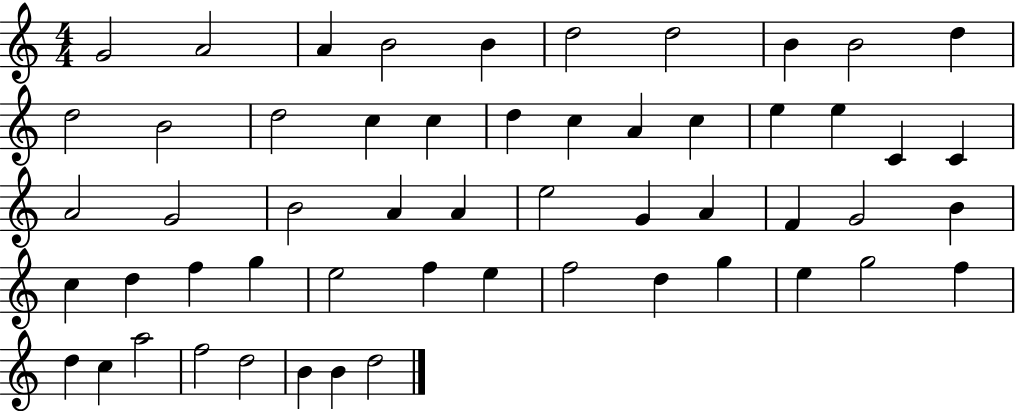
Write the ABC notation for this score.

X:1
T:
M:4/4
L:1/8
K:C
G4 A4 | A2 B4 B2 | d4 d4 | B2 B4 d2 |
d4 B4 | d4 c2 c2 | d2 c2 A2 c2 | e2 e2 C2 C2 |
A4 G4 | B4 A2 A2 | e4 G2 A2 | F2 G4 B2 |
c2 d2 f2 g2 | e4 f2 e2 | f4 d2 g2 | e2 g4 f2 |
d2 c2 a4 | f4 d4 | B2 B2 d4 |]